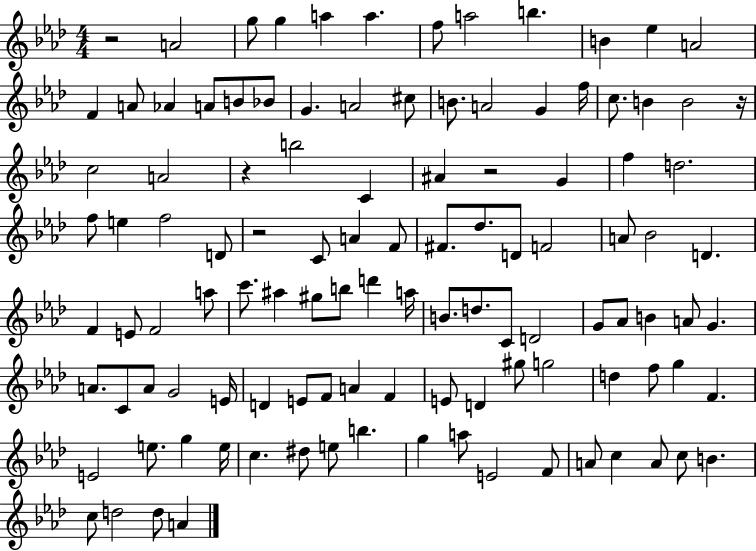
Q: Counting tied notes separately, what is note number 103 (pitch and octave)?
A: B4